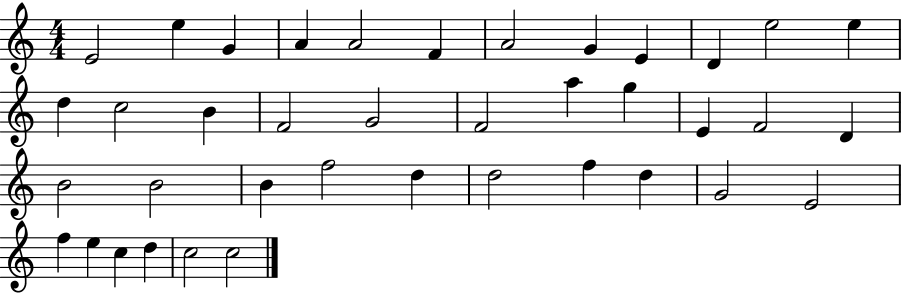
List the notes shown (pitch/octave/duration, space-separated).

E4/h E5/q G4/q A4/q A4/h F4/q A4/h G4/q E4/q D4/q E5/h E5/q D5/q C5/h B4/q F4/h G4/h F4/h A5/q G5/q E4/q F4/h D4/q B4/h B4/h B4/q F5/h D5/q D5/h F5/q D5/q G4/h E4/h F5/q E5/q C5/q D5/q C5/h C5/h